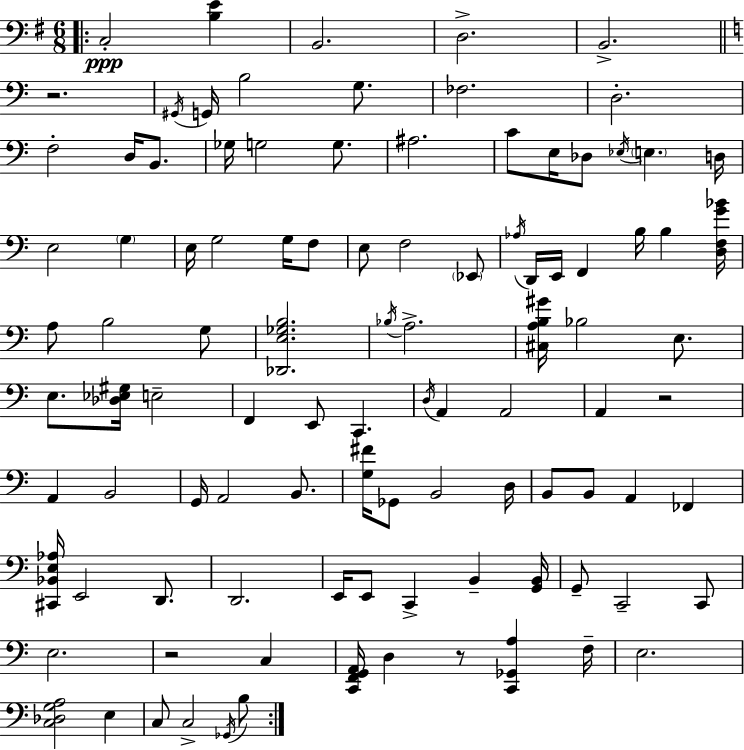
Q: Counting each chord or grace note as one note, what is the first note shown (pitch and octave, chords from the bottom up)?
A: C3